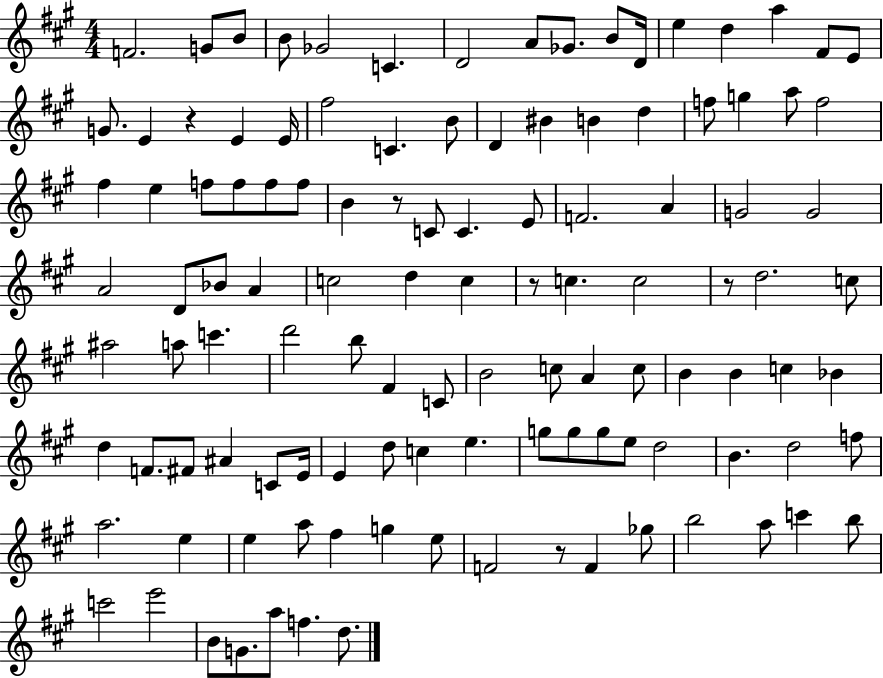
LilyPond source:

{
  \clef treble
  \numericTimeSignature
  \time 4/4
  \key a \major
  f'2. g'8 b'8 | b'8 ges'2 c'4. | d'2 a'8 ges'8. b'8 d'16 | e''4 d''4 a''4 fis'8 e'8 | \break g'8. e'4 r4 e'4 e'16 | fis''2 c'4. b'8 | d'4 bis'4 b'4 d''4 | f''8 g''4 a''8 f''2 | \break fis''4 e''4 f''8 f''8 f''8 f''8 | b'4 r8 c'8 c'4. e'8 | f'2. a'4 | g'2 g'2 | \break a'2 d'8 bes'8 a'4 | c''2 d''4 c''4 | r8 c''4. c''2 | r8 d''2. c''8 | \break ais''2 a''8 c'''4. | d'''2 b''8 fis'4 c'8 | b'2 c''8 a'4 c''8 | b'4 b'4 c''4 bes'4 | \break d''4 f'8. fis'8 ais'4 c'8 e'16 | e'4 d''8 c''4 e''4. | g''8 g''8 g''8 e''8 d''2 | b'4. d''2 f''8 | \break a''2. e''4 | e''4 a''8 fis''4 g''4 e''8 | f'2 r8 f'4 ges''8 | b''2 a''8 c'''4 b''8 | \break c'''2 e'''2 | b'8 g'8. a''8 f''4. d''8. | \bar "|."
}